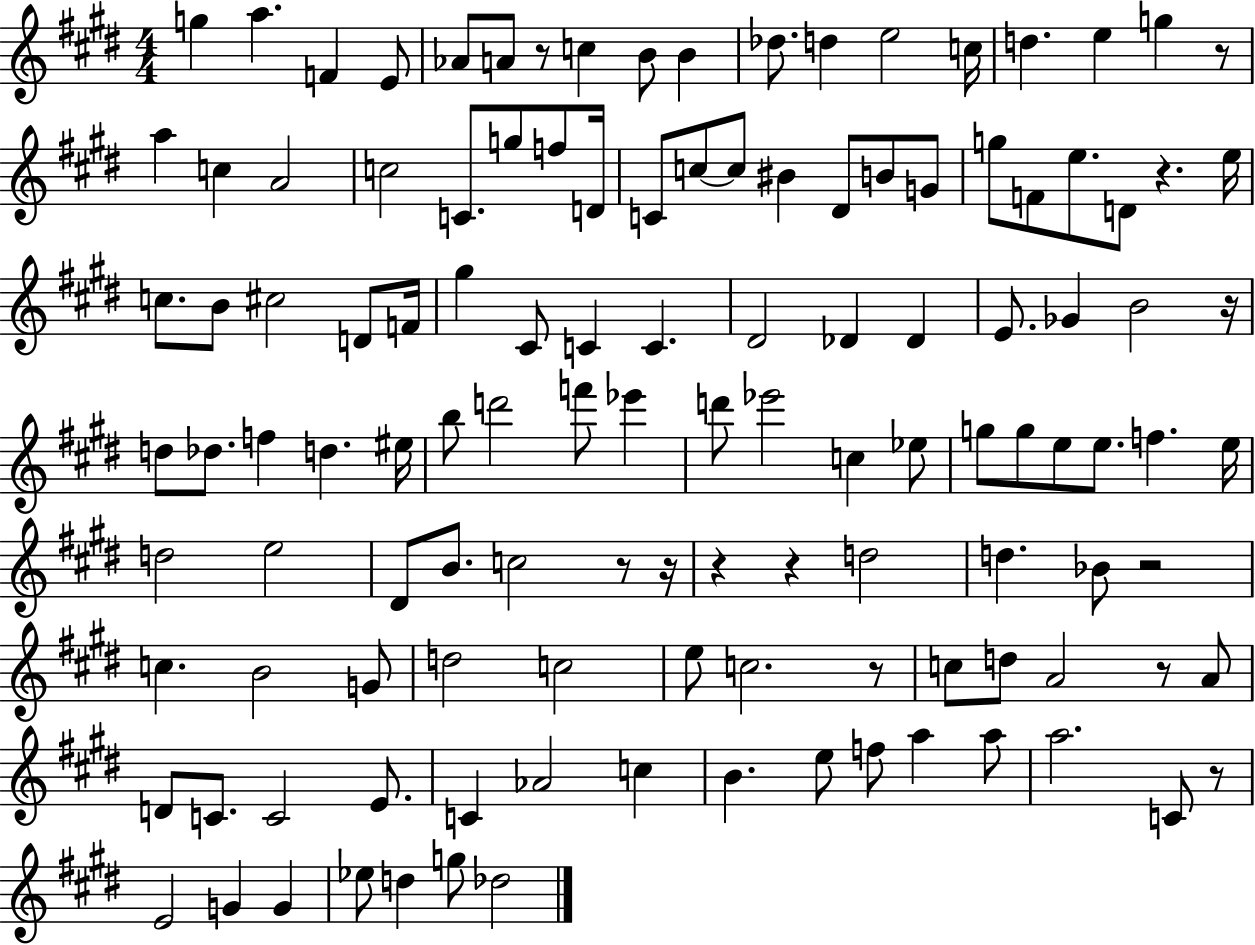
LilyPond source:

{
  \clef treble
  \numericTimeSignature
  \time 4/4
  \key e \major
  g''4 a''4. f'4 e'8 | aes'8 a'8 r8 c''4 b'8 b'4 | des''8. d''4 e''2 c''16 | d''4. e''4 g''4 r8 | \break a''4 c''4 a'2 | c''2 c'8. g''8 f''8 d'16 | c'8 c''8~ c''8 bis'4 dis'8 b'8 g'8 | g''8 f'8 e''8. d'8 r4. e''16 | \break c''8. b'8 cis''2 d'8 f'16 | gis''4 cis'8 c'4 c'4. | dis'2 des'4 des'4 | e'8. ges'4 b'2 r16 | \break d''8 des''8. f''4 d''4. eis''16 | b''8 d'''2 f'''8 ees'''4 | d'''8 ees'''2 c''4 ees''8 | g''8 g''8 e''8 e''8. f''4. e''16 | \break d''2 e''2 | dis'8 b'8. c''2 r8 r16 | r4 r4 d''2 | d''4. bes'8 r2 | \break c''4. b'2 g'8 | d''2 c''2 | e''8 c''2. r8 | c''8 d''8 a'2 r8 a'8 | \break d'8 c'8. c'2 e'8. | c'4 aes'2 c''4 | b'4. e''8 f''8 a''4 a''8 | a''2. c'8 r8 | \break e'2 g'4 g'4 | ees''8 d''4 g''8 des''2 | \bar "|."
}